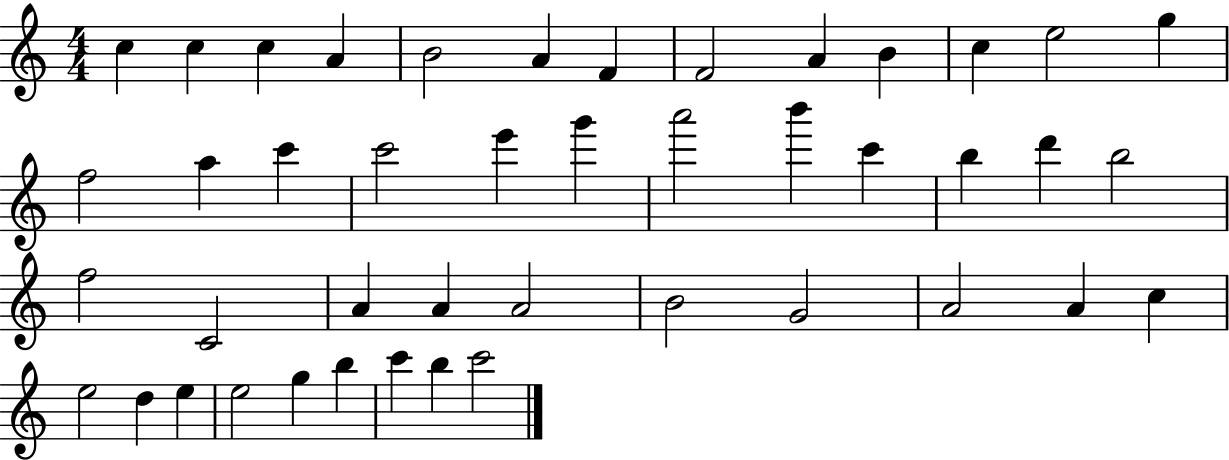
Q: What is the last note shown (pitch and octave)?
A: C6